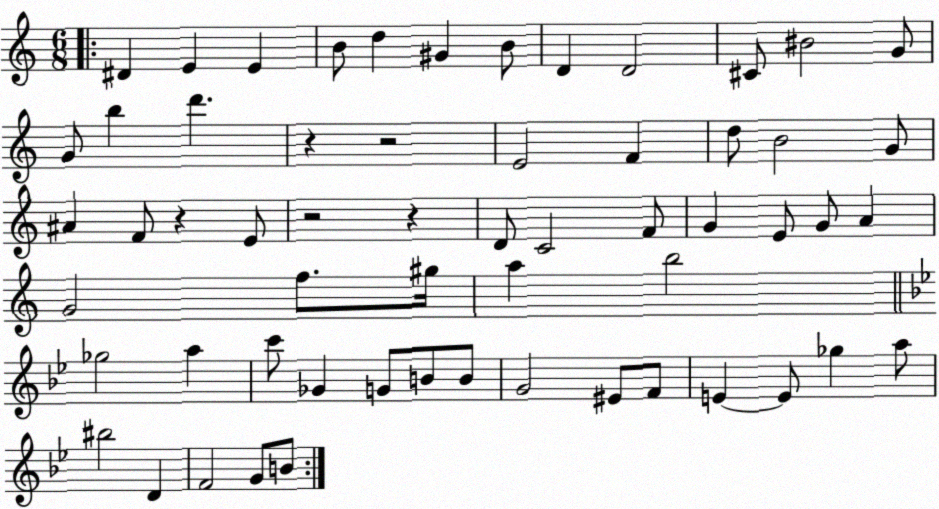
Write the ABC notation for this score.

X:1
T:
M:6/8
L:1/8
K:C
|: ^D2 E2 E2 | B d2 ^G2 B | D2 D4 | ^C ^B4 G |
G b2 d'3 | z2 z4 | E4 F2 | d B4 G |
^A2 F z2 E | z4 z2 | D C4 F | G2 E G A2 |
G4 f3/2 ^g/2 | a2 b4 ||
K:Bb
_g4 a2 | c' _G2 =G =B =B | G4 ^E F | =E2- =E _g2 a |
^b4 D2 | F4 G =B :|